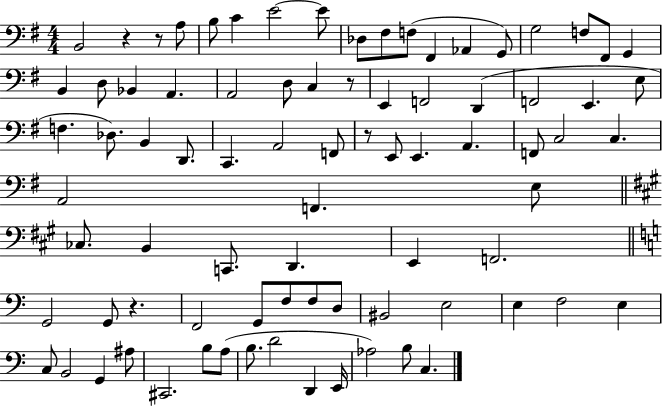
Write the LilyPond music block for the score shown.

{
  \clef bass
  \numericTimeSignature
  \time 4/4
  \key g \major
  b,2 r4 r8 a8 | b8 c'4 e'2~ e'8 | des8 fis8 f8( fis,4 aes,4 g,8) | g2 f8 fis,8 g,4 | \break b,4 d8 bes,4 a,4. | a,2 d8 c4 r8 | e,4 f,2 d,4( | f,2 e,4. e8 | \break f4. des8.) b,4 d,8. | c,4. a,2 f,8 | r8 e,8 e,4. a,4. | f,8 c2 c4. | \break a,2 f,4. e8 | \bar "||" \break \key a \major ces8. b,4 c,8. d,4. | e,4 f,2. | \bar "||" \break \key c \major g,2 g,8 r4. | f,2 g,8 f8 f8 d8 | bis,2 e2 | e4 f2 e4 | \break c8 b,2 g,4 ais8 | cis,2. b8 a8( | b8. d'2 d,4 e,16 | aes2) b8 c4. | \break \bar "|."
}